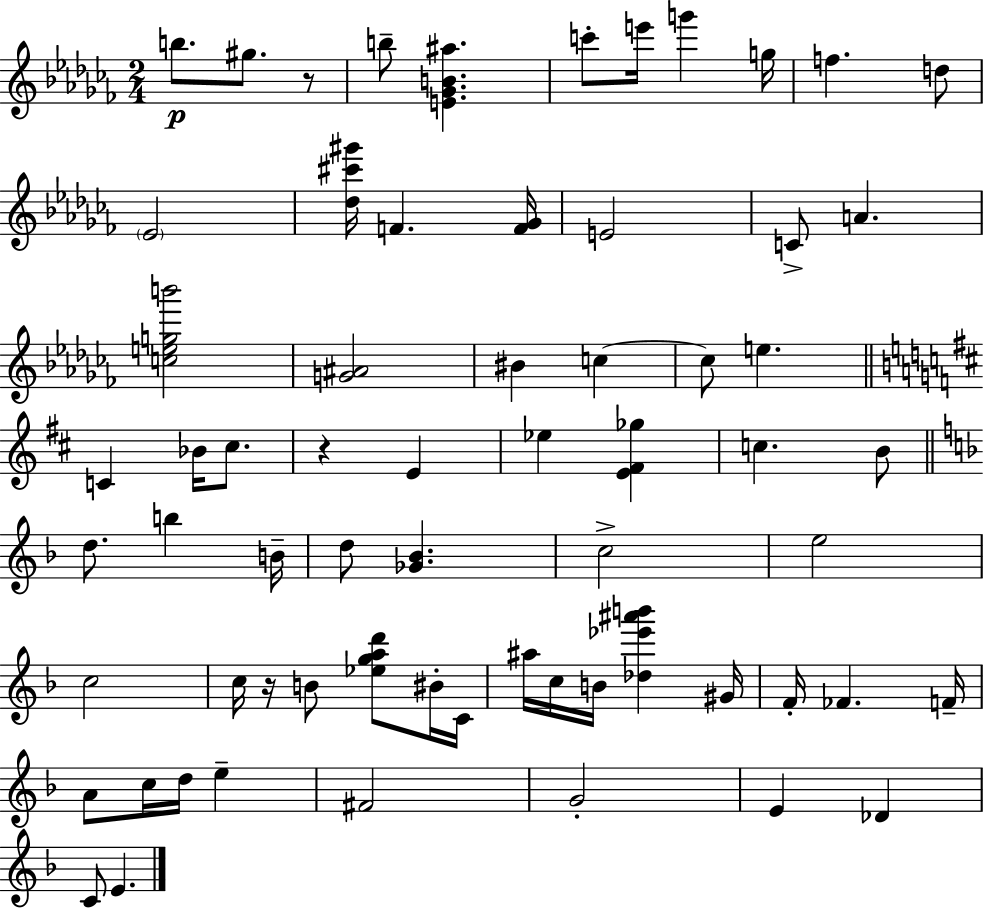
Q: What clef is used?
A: treble